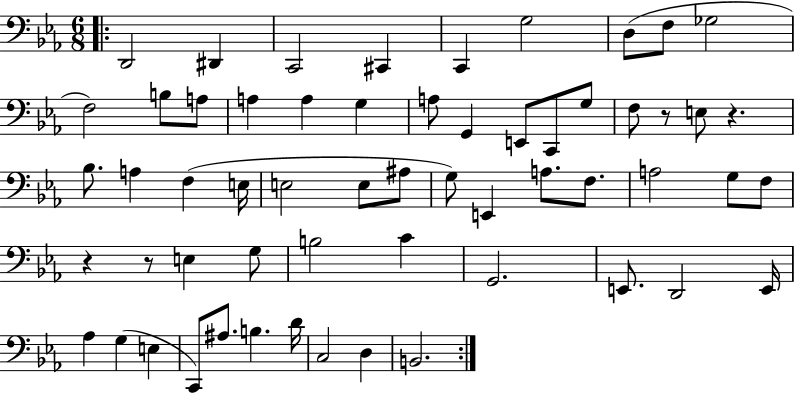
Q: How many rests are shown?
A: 4